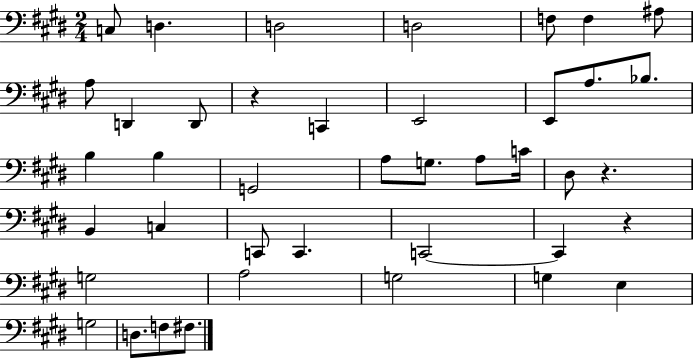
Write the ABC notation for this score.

X:1
T:
M:2/4
L:1/8
K:E clef=bass
=C, =D,3 | =D,4 | =D,4 | =F, =F,2 ^A, |
A, =D,,2 =D,, | z2 =C,,2 | E,,4 | E,, A,3/2 _B,3/2 |
B,2 B,2 | =G,,4 | A, =G,3/2 A, =C/2 | D, z3 |
B,,2 =C,2 | =C,, =C,,3 | =C,,4- | =C,,2 z2 |
=G,4 | A,4 | =G,4 | =G,2 E,2 |
=G,4 | =D,3/2 =F, ^F,3/2 |]